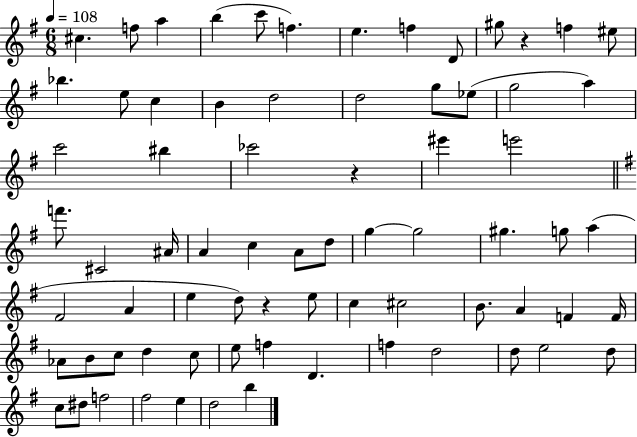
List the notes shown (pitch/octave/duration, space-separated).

C#5/q. F5/e A5/q B5/q C6/e F5/q. E5/q. F5/q D4/e G#5/e R/q F5/q E#5/e Bb5/q. E5/e C5/q B4/q D5/h D5/h G5/e Eb5/e G5/h A5/q C6/h B#5/q Cb6/h R/q E#6/q E6/h F6/e. C#4/h A#4/s A4/q C5/q A4/e D5/e G5/q G5/h G#5/q. G5/e A5/q F#4/h A4/q E5/q D5/e R/q E5/e C5/q C#5/h B4/e. A4/q F4/q F4/s Ab4/e B4/e C5/e D5/q C5/e E5/e F5/q D4/q. F5/q D5/h D5/e E5/h D5/e C5/e D#5/e F5/h F#5/h E5/q D5/h B5/q